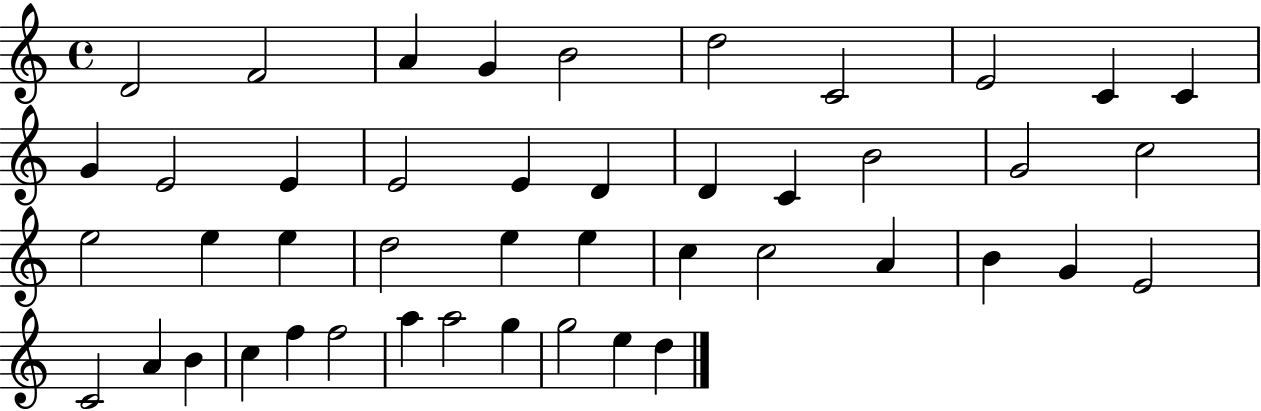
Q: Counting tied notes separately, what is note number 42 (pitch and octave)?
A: G5